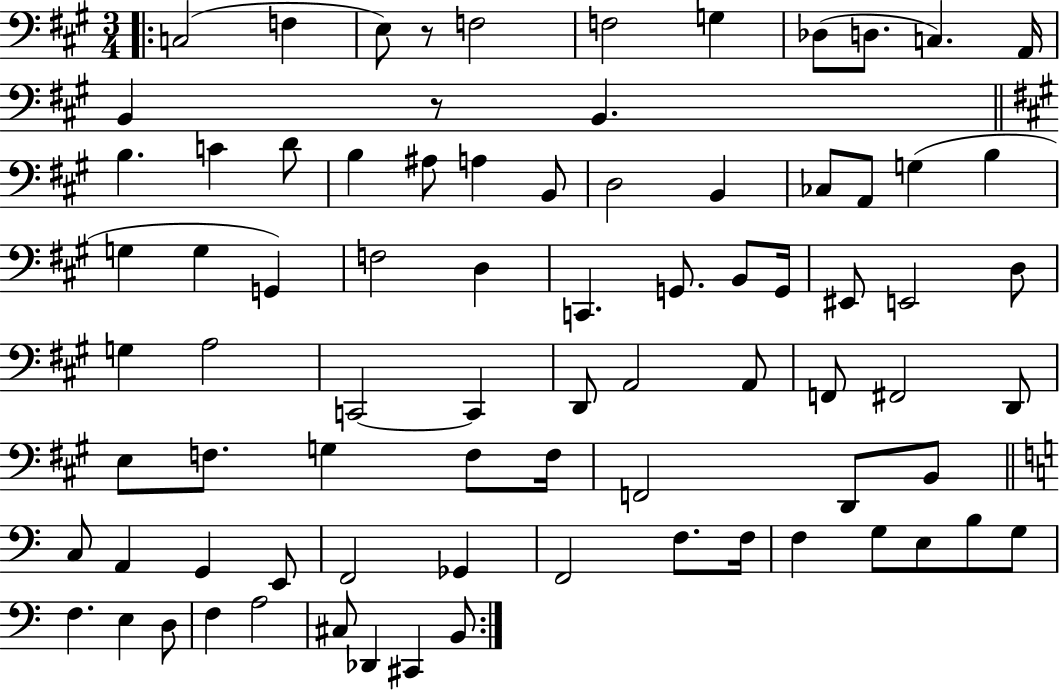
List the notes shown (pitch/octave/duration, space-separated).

C3/h F3/q E3/e R/e F3/h F3/h G3/q Db3/e D3/e. C3/q. A2/s B2/q R/e B2/q. B3/q. C4/q D4/e B3/q A#3/e A3/q B2/e D3/h B2/q Cb3/e A2/e G3/q B3/q G3/q G3/q G2/q F3/h D3/q C2/q. G2/e. B2/e G2/s E#2/e E2/h D3/e G3/q A3/h C2/h C2/q D2/e A2/h A2/e F2/e F#2/h D2/e E3/e F3/e. G3/q F3/e F3/s F2/h D2/e B2/e C3/e A2/q G2/q E2/e F2/h Gb2/q F2/h F3/e. F3/s F3/q G3/e E3/e B3/e G3/e F3/q. E3/q D3/e F3/q A3/h C#3/e Db2/q C#2/q B2/e